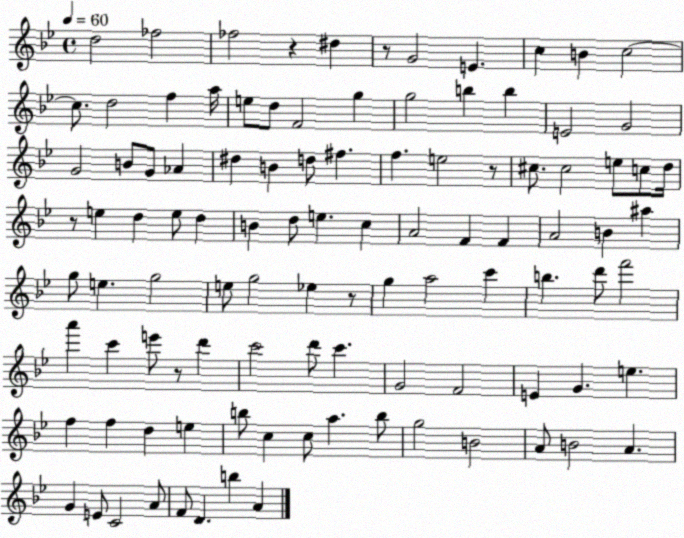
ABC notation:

X:1
T:
M:C
L:1/8
Q:1/4=60
K:Bb
d4 _f4 | _f4 z2 ^d2 | z G4 =E3 | c2 =B2 c4- |
c3/2 d4 f2 a/2 | =e d F4 g2 | g4 =b2 =b2 | =E4 G4 |
G4 =B G _A2 | ^d2 =B2 =d ^f3 | f3 =e4 z | ^c3/2 ^c4 =e =c d/2 |
z =e2 d2 =e d2 | =B2 d =e3 c2 | A4 F2 F2 | A4 =B2 ^a2 |
g =e3 g4 | =e g4 _e2 z | g2 a4 c'2 | =b3 d' f'4 |
a'2 c'2 =e' z d'2 | c'4 d' c'3 | G4 F4 | =E2 G3 =e3 |
f2 f2 d2 =e2 | =b c2 c a3 =b | g4 =B4 | A =B4 A3 |
G2 =E C4 A | F D3 =b2 A2 |]